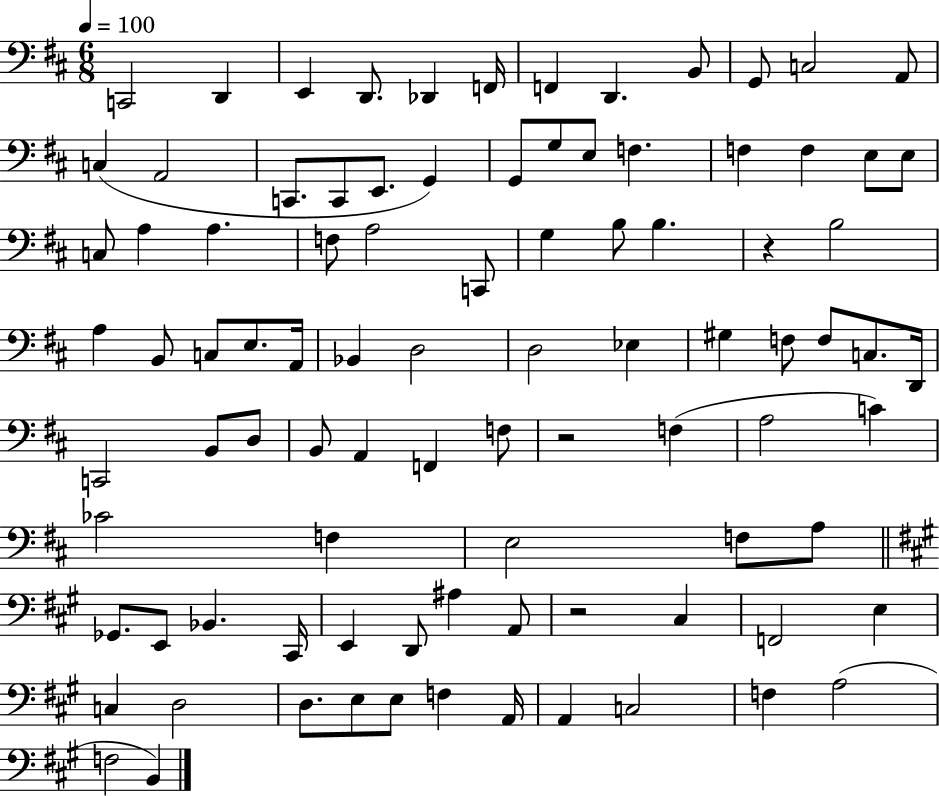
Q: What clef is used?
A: bass